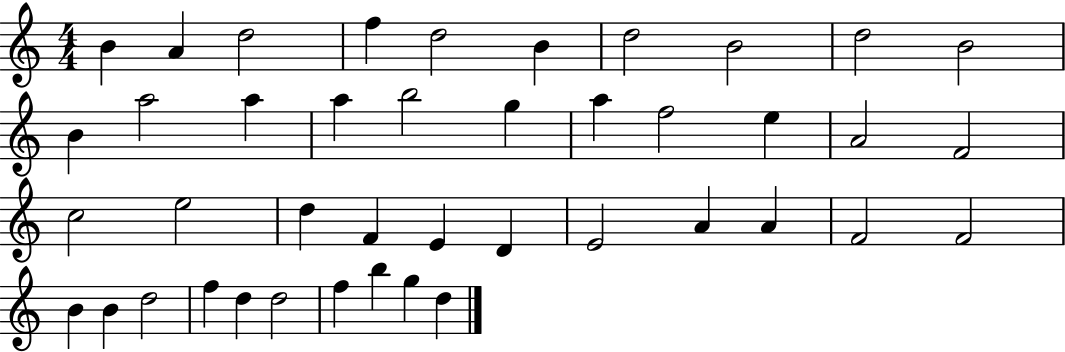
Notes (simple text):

B4/q A4/q D5/h F5/q D5/h B4/q D5/h B4/h D5/h B4/h B4/q A5/h A5/q A5/q B5/h G5/q A5/q F5/h E5/q A4/h F4/h C5/h E5/h D5/q F4/q E4/q D4/q E4/h A4/q A4/q F4/h F4/h B4/q B4/q D5/h F5/q D5/q D5/h F5/q B5/q G5/q D5/q